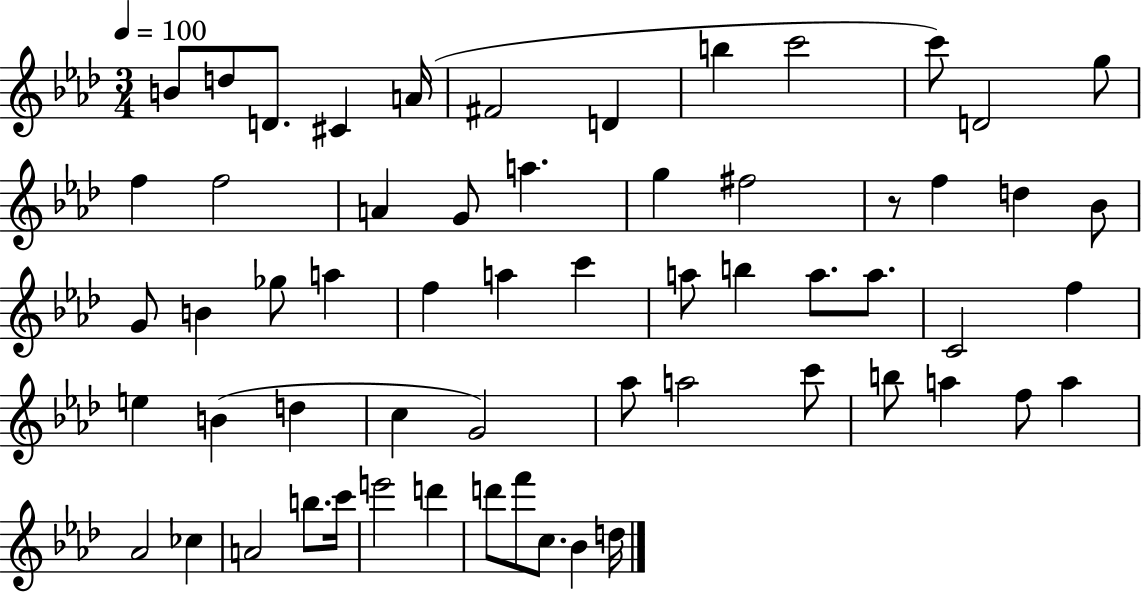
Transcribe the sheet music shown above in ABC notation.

X:1
T:
M:3/4
L:1/8
Q:1/4=100
K:Ab
=B =d =D3/2 ^C2 (=A/2 | ^F4 =D2 | =b2 c'4 | c') =D4 g |
f2 f4 | =A2 G =a3 | g2 ^f4 | z f2 =d2 B |
G =B2 _g =a2 | f2 =a2 c'2 | =a =b2 =a3/2 =a3/2 | C4 f2 |
=e2 (=B2 =d2 | c2 G4) | a =a4 c' | =b =a2 f =a2 |
A4 _c2 | =A4 =b3/2 c'/2 | =e'4 =d'2 | =d' f' c3/2 B2 =d/2 |]